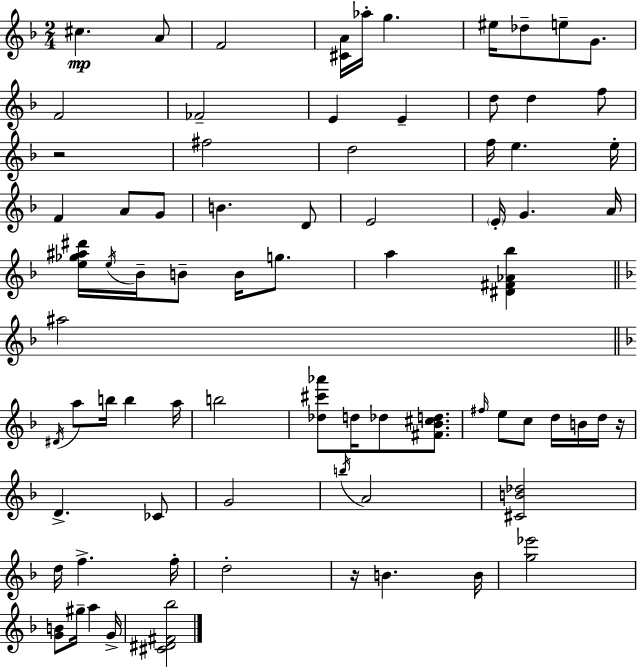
{
  \clef treble
  \numericTimeSignature
  \time 2/4
  \key f \major
  cis''4.\mp a'8 | f'2 | <cis' a'>16 aes''16-. g''4. | eis''16 des''8-- e''8-- g'8. | \break f'2 | fes'2-- | e'4 e'4-- | d''8 d''4 f''8 | \break r2 | fis''2 | d''2 | f''16 e''4. e''16-. | \break f'4 a'8 g'8 | b'4. d'8 | e'2 | \parenthesize e'16-. g'4. a'16 | \break <e'' ges'' ais'' dis'''>16 \acciaccatura { e''16 } bes'16-- b'8-- b'16 g''8. | a''4 <dis' fis' aes' bes''>4 | \bar "||" \break \key d \minor ais''2 | \bar "||" \break \key d \minor \acciaccatura { dis'16 } a''8 b''16 b''4 a''16 | b''2 | <des'' cis''' aes'''>8 d''16 des''8 <fis' bes' cis'' d''>8. | \grace { fis''16 } e''8 c''8 d''16 b'16 d''16 r16 | \break d'4.-> ces'8 | g'2 | \acciaccatura { b''16 } a'2 | <cis' b' des''>2 | \break d''16 f''4.-> f''16-. | d''2-. | r16 b'4. b'16 | <g'' ees'''>2 | \break <g' b'>8 gis''16-- a''4 g'16-> | <cis' dis' fis' bes''>2 | \bar "|."
}